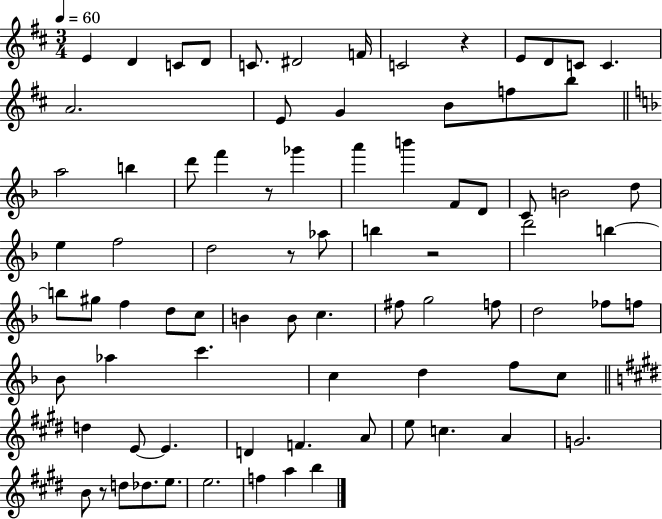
{
  \clef treble
  \numericTimeSignature
  \time 3/4
  \key d \major
  \tempo 4 = 60
  e'4 d'4 c'8 d'8 | c'8. dis'2 f'16 | c'2 r4 | e'8 d'8 c'8 c'4. | \break a'2. | e'8 g'4 b'8 f''8 b''8 | \bar "||" \break \key f \major a''2 b''4 | d'''8 f'''4 r8 ges'''4 | a'''4 b'''4 f'8 d'8 | c'8 b'2 d''8 | \break e''4 f''2 | d''2 r8 aes''8 | b''4 r2 | d'''2 b''4~ | \break b''8 gis''8 f''4 d''8 c''8 | b'4 b'8 c''4. | fis''8 g''2 f''8 | d''2 fes''8 f''8 | \break bes'8 aes''4 c'''4. | c''4 d''4 f''8 c''8 | \bar "||" \break \key e \major d''4 e'8~ e'4. | d'4 f'4. a'8 | e''8 c''4. a'4 | g'2. | \break b'8 r8 d''8 des''8. e''8. | e''2. | f''4 a''4 b''4 | \bar "|."
}